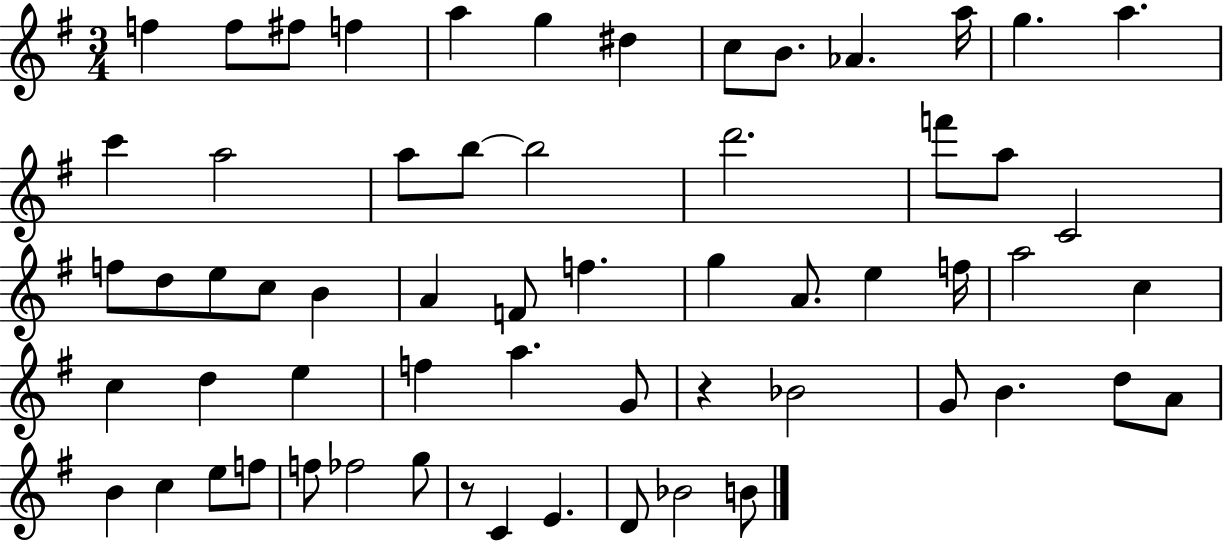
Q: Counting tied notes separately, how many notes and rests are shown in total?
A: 61